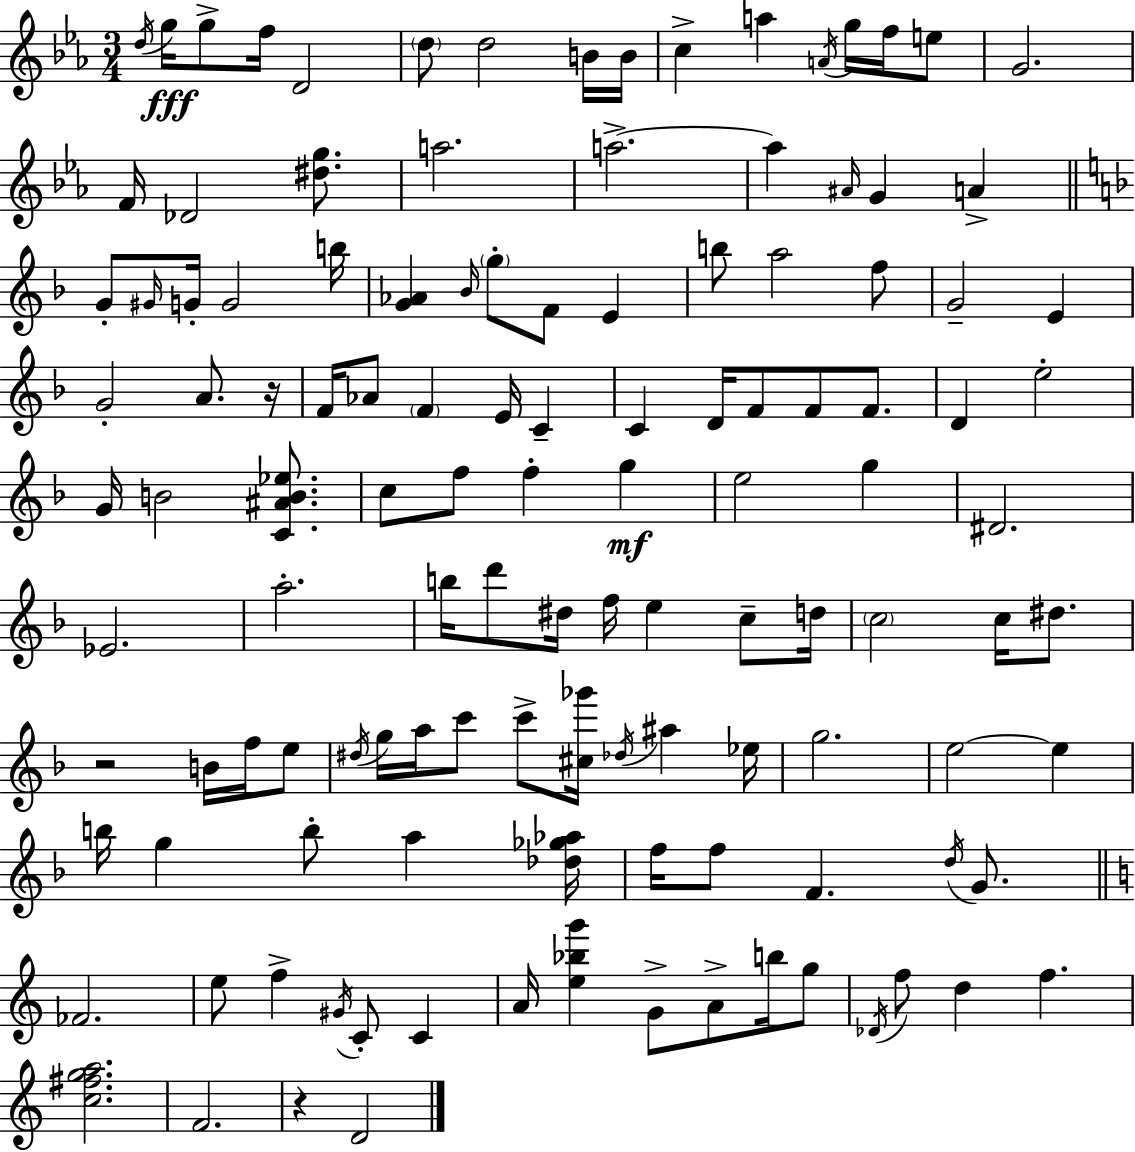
X:1
T:
M:3/4
L:1/8
K:Cm
{/d/2} !fff!g/2 !accent!g f/2 D4 | d d4 =B/2 =B/2 | !accent!c2 =a2 {/=A/2} g/2 f/2 =e | G6 |
F/2 _D4 [^dg]3/2 | =a6 | !accent!=a6- | =a2 {^A/2} G2 !accent!=A2 ||
K:Dm
.G {^G/2} .=G/2 =G4 =b/2 | [G_A]2 {B/2} .g F E2 | =b a4 f | !tenuto!G4 E2 |
.G4 A3/2 z/2 | F/2 _A F2 E/2 !tenuto!C2 | C2 D/2 F F F3/2 | D2 .e4 |
G/2 =B4 [C^A=B_e]3/2 | c f .f2 !mf!g2 | e4 g2 | ^D6 |
_E6 | .a6 | =b/2 d' ^d/2 f/2 e2 !tenuto!c =d/2 | c4 c/2 ^d3/2 |
z4 =B/2 f/2 e | {/^d/2} g/2 a/2 c' !accent!c' [^c_g']/2 {/_d/2} ^a2 _e/2 | g6 | e4- e2 |
=b/2 g2 .=b a2 [_d_g_a]/2 | f/2 f F3 {/d/2} G3/2 ||
K:Am
_F6 | e !accent!f2 {/^G/2} .C C2 | A/2 [e_bg']2 !accent!G !accent!A =b/2 g | {/_D/2} f =d2 f3 |
[c^fga]6 | F6 | z2 D4 |]